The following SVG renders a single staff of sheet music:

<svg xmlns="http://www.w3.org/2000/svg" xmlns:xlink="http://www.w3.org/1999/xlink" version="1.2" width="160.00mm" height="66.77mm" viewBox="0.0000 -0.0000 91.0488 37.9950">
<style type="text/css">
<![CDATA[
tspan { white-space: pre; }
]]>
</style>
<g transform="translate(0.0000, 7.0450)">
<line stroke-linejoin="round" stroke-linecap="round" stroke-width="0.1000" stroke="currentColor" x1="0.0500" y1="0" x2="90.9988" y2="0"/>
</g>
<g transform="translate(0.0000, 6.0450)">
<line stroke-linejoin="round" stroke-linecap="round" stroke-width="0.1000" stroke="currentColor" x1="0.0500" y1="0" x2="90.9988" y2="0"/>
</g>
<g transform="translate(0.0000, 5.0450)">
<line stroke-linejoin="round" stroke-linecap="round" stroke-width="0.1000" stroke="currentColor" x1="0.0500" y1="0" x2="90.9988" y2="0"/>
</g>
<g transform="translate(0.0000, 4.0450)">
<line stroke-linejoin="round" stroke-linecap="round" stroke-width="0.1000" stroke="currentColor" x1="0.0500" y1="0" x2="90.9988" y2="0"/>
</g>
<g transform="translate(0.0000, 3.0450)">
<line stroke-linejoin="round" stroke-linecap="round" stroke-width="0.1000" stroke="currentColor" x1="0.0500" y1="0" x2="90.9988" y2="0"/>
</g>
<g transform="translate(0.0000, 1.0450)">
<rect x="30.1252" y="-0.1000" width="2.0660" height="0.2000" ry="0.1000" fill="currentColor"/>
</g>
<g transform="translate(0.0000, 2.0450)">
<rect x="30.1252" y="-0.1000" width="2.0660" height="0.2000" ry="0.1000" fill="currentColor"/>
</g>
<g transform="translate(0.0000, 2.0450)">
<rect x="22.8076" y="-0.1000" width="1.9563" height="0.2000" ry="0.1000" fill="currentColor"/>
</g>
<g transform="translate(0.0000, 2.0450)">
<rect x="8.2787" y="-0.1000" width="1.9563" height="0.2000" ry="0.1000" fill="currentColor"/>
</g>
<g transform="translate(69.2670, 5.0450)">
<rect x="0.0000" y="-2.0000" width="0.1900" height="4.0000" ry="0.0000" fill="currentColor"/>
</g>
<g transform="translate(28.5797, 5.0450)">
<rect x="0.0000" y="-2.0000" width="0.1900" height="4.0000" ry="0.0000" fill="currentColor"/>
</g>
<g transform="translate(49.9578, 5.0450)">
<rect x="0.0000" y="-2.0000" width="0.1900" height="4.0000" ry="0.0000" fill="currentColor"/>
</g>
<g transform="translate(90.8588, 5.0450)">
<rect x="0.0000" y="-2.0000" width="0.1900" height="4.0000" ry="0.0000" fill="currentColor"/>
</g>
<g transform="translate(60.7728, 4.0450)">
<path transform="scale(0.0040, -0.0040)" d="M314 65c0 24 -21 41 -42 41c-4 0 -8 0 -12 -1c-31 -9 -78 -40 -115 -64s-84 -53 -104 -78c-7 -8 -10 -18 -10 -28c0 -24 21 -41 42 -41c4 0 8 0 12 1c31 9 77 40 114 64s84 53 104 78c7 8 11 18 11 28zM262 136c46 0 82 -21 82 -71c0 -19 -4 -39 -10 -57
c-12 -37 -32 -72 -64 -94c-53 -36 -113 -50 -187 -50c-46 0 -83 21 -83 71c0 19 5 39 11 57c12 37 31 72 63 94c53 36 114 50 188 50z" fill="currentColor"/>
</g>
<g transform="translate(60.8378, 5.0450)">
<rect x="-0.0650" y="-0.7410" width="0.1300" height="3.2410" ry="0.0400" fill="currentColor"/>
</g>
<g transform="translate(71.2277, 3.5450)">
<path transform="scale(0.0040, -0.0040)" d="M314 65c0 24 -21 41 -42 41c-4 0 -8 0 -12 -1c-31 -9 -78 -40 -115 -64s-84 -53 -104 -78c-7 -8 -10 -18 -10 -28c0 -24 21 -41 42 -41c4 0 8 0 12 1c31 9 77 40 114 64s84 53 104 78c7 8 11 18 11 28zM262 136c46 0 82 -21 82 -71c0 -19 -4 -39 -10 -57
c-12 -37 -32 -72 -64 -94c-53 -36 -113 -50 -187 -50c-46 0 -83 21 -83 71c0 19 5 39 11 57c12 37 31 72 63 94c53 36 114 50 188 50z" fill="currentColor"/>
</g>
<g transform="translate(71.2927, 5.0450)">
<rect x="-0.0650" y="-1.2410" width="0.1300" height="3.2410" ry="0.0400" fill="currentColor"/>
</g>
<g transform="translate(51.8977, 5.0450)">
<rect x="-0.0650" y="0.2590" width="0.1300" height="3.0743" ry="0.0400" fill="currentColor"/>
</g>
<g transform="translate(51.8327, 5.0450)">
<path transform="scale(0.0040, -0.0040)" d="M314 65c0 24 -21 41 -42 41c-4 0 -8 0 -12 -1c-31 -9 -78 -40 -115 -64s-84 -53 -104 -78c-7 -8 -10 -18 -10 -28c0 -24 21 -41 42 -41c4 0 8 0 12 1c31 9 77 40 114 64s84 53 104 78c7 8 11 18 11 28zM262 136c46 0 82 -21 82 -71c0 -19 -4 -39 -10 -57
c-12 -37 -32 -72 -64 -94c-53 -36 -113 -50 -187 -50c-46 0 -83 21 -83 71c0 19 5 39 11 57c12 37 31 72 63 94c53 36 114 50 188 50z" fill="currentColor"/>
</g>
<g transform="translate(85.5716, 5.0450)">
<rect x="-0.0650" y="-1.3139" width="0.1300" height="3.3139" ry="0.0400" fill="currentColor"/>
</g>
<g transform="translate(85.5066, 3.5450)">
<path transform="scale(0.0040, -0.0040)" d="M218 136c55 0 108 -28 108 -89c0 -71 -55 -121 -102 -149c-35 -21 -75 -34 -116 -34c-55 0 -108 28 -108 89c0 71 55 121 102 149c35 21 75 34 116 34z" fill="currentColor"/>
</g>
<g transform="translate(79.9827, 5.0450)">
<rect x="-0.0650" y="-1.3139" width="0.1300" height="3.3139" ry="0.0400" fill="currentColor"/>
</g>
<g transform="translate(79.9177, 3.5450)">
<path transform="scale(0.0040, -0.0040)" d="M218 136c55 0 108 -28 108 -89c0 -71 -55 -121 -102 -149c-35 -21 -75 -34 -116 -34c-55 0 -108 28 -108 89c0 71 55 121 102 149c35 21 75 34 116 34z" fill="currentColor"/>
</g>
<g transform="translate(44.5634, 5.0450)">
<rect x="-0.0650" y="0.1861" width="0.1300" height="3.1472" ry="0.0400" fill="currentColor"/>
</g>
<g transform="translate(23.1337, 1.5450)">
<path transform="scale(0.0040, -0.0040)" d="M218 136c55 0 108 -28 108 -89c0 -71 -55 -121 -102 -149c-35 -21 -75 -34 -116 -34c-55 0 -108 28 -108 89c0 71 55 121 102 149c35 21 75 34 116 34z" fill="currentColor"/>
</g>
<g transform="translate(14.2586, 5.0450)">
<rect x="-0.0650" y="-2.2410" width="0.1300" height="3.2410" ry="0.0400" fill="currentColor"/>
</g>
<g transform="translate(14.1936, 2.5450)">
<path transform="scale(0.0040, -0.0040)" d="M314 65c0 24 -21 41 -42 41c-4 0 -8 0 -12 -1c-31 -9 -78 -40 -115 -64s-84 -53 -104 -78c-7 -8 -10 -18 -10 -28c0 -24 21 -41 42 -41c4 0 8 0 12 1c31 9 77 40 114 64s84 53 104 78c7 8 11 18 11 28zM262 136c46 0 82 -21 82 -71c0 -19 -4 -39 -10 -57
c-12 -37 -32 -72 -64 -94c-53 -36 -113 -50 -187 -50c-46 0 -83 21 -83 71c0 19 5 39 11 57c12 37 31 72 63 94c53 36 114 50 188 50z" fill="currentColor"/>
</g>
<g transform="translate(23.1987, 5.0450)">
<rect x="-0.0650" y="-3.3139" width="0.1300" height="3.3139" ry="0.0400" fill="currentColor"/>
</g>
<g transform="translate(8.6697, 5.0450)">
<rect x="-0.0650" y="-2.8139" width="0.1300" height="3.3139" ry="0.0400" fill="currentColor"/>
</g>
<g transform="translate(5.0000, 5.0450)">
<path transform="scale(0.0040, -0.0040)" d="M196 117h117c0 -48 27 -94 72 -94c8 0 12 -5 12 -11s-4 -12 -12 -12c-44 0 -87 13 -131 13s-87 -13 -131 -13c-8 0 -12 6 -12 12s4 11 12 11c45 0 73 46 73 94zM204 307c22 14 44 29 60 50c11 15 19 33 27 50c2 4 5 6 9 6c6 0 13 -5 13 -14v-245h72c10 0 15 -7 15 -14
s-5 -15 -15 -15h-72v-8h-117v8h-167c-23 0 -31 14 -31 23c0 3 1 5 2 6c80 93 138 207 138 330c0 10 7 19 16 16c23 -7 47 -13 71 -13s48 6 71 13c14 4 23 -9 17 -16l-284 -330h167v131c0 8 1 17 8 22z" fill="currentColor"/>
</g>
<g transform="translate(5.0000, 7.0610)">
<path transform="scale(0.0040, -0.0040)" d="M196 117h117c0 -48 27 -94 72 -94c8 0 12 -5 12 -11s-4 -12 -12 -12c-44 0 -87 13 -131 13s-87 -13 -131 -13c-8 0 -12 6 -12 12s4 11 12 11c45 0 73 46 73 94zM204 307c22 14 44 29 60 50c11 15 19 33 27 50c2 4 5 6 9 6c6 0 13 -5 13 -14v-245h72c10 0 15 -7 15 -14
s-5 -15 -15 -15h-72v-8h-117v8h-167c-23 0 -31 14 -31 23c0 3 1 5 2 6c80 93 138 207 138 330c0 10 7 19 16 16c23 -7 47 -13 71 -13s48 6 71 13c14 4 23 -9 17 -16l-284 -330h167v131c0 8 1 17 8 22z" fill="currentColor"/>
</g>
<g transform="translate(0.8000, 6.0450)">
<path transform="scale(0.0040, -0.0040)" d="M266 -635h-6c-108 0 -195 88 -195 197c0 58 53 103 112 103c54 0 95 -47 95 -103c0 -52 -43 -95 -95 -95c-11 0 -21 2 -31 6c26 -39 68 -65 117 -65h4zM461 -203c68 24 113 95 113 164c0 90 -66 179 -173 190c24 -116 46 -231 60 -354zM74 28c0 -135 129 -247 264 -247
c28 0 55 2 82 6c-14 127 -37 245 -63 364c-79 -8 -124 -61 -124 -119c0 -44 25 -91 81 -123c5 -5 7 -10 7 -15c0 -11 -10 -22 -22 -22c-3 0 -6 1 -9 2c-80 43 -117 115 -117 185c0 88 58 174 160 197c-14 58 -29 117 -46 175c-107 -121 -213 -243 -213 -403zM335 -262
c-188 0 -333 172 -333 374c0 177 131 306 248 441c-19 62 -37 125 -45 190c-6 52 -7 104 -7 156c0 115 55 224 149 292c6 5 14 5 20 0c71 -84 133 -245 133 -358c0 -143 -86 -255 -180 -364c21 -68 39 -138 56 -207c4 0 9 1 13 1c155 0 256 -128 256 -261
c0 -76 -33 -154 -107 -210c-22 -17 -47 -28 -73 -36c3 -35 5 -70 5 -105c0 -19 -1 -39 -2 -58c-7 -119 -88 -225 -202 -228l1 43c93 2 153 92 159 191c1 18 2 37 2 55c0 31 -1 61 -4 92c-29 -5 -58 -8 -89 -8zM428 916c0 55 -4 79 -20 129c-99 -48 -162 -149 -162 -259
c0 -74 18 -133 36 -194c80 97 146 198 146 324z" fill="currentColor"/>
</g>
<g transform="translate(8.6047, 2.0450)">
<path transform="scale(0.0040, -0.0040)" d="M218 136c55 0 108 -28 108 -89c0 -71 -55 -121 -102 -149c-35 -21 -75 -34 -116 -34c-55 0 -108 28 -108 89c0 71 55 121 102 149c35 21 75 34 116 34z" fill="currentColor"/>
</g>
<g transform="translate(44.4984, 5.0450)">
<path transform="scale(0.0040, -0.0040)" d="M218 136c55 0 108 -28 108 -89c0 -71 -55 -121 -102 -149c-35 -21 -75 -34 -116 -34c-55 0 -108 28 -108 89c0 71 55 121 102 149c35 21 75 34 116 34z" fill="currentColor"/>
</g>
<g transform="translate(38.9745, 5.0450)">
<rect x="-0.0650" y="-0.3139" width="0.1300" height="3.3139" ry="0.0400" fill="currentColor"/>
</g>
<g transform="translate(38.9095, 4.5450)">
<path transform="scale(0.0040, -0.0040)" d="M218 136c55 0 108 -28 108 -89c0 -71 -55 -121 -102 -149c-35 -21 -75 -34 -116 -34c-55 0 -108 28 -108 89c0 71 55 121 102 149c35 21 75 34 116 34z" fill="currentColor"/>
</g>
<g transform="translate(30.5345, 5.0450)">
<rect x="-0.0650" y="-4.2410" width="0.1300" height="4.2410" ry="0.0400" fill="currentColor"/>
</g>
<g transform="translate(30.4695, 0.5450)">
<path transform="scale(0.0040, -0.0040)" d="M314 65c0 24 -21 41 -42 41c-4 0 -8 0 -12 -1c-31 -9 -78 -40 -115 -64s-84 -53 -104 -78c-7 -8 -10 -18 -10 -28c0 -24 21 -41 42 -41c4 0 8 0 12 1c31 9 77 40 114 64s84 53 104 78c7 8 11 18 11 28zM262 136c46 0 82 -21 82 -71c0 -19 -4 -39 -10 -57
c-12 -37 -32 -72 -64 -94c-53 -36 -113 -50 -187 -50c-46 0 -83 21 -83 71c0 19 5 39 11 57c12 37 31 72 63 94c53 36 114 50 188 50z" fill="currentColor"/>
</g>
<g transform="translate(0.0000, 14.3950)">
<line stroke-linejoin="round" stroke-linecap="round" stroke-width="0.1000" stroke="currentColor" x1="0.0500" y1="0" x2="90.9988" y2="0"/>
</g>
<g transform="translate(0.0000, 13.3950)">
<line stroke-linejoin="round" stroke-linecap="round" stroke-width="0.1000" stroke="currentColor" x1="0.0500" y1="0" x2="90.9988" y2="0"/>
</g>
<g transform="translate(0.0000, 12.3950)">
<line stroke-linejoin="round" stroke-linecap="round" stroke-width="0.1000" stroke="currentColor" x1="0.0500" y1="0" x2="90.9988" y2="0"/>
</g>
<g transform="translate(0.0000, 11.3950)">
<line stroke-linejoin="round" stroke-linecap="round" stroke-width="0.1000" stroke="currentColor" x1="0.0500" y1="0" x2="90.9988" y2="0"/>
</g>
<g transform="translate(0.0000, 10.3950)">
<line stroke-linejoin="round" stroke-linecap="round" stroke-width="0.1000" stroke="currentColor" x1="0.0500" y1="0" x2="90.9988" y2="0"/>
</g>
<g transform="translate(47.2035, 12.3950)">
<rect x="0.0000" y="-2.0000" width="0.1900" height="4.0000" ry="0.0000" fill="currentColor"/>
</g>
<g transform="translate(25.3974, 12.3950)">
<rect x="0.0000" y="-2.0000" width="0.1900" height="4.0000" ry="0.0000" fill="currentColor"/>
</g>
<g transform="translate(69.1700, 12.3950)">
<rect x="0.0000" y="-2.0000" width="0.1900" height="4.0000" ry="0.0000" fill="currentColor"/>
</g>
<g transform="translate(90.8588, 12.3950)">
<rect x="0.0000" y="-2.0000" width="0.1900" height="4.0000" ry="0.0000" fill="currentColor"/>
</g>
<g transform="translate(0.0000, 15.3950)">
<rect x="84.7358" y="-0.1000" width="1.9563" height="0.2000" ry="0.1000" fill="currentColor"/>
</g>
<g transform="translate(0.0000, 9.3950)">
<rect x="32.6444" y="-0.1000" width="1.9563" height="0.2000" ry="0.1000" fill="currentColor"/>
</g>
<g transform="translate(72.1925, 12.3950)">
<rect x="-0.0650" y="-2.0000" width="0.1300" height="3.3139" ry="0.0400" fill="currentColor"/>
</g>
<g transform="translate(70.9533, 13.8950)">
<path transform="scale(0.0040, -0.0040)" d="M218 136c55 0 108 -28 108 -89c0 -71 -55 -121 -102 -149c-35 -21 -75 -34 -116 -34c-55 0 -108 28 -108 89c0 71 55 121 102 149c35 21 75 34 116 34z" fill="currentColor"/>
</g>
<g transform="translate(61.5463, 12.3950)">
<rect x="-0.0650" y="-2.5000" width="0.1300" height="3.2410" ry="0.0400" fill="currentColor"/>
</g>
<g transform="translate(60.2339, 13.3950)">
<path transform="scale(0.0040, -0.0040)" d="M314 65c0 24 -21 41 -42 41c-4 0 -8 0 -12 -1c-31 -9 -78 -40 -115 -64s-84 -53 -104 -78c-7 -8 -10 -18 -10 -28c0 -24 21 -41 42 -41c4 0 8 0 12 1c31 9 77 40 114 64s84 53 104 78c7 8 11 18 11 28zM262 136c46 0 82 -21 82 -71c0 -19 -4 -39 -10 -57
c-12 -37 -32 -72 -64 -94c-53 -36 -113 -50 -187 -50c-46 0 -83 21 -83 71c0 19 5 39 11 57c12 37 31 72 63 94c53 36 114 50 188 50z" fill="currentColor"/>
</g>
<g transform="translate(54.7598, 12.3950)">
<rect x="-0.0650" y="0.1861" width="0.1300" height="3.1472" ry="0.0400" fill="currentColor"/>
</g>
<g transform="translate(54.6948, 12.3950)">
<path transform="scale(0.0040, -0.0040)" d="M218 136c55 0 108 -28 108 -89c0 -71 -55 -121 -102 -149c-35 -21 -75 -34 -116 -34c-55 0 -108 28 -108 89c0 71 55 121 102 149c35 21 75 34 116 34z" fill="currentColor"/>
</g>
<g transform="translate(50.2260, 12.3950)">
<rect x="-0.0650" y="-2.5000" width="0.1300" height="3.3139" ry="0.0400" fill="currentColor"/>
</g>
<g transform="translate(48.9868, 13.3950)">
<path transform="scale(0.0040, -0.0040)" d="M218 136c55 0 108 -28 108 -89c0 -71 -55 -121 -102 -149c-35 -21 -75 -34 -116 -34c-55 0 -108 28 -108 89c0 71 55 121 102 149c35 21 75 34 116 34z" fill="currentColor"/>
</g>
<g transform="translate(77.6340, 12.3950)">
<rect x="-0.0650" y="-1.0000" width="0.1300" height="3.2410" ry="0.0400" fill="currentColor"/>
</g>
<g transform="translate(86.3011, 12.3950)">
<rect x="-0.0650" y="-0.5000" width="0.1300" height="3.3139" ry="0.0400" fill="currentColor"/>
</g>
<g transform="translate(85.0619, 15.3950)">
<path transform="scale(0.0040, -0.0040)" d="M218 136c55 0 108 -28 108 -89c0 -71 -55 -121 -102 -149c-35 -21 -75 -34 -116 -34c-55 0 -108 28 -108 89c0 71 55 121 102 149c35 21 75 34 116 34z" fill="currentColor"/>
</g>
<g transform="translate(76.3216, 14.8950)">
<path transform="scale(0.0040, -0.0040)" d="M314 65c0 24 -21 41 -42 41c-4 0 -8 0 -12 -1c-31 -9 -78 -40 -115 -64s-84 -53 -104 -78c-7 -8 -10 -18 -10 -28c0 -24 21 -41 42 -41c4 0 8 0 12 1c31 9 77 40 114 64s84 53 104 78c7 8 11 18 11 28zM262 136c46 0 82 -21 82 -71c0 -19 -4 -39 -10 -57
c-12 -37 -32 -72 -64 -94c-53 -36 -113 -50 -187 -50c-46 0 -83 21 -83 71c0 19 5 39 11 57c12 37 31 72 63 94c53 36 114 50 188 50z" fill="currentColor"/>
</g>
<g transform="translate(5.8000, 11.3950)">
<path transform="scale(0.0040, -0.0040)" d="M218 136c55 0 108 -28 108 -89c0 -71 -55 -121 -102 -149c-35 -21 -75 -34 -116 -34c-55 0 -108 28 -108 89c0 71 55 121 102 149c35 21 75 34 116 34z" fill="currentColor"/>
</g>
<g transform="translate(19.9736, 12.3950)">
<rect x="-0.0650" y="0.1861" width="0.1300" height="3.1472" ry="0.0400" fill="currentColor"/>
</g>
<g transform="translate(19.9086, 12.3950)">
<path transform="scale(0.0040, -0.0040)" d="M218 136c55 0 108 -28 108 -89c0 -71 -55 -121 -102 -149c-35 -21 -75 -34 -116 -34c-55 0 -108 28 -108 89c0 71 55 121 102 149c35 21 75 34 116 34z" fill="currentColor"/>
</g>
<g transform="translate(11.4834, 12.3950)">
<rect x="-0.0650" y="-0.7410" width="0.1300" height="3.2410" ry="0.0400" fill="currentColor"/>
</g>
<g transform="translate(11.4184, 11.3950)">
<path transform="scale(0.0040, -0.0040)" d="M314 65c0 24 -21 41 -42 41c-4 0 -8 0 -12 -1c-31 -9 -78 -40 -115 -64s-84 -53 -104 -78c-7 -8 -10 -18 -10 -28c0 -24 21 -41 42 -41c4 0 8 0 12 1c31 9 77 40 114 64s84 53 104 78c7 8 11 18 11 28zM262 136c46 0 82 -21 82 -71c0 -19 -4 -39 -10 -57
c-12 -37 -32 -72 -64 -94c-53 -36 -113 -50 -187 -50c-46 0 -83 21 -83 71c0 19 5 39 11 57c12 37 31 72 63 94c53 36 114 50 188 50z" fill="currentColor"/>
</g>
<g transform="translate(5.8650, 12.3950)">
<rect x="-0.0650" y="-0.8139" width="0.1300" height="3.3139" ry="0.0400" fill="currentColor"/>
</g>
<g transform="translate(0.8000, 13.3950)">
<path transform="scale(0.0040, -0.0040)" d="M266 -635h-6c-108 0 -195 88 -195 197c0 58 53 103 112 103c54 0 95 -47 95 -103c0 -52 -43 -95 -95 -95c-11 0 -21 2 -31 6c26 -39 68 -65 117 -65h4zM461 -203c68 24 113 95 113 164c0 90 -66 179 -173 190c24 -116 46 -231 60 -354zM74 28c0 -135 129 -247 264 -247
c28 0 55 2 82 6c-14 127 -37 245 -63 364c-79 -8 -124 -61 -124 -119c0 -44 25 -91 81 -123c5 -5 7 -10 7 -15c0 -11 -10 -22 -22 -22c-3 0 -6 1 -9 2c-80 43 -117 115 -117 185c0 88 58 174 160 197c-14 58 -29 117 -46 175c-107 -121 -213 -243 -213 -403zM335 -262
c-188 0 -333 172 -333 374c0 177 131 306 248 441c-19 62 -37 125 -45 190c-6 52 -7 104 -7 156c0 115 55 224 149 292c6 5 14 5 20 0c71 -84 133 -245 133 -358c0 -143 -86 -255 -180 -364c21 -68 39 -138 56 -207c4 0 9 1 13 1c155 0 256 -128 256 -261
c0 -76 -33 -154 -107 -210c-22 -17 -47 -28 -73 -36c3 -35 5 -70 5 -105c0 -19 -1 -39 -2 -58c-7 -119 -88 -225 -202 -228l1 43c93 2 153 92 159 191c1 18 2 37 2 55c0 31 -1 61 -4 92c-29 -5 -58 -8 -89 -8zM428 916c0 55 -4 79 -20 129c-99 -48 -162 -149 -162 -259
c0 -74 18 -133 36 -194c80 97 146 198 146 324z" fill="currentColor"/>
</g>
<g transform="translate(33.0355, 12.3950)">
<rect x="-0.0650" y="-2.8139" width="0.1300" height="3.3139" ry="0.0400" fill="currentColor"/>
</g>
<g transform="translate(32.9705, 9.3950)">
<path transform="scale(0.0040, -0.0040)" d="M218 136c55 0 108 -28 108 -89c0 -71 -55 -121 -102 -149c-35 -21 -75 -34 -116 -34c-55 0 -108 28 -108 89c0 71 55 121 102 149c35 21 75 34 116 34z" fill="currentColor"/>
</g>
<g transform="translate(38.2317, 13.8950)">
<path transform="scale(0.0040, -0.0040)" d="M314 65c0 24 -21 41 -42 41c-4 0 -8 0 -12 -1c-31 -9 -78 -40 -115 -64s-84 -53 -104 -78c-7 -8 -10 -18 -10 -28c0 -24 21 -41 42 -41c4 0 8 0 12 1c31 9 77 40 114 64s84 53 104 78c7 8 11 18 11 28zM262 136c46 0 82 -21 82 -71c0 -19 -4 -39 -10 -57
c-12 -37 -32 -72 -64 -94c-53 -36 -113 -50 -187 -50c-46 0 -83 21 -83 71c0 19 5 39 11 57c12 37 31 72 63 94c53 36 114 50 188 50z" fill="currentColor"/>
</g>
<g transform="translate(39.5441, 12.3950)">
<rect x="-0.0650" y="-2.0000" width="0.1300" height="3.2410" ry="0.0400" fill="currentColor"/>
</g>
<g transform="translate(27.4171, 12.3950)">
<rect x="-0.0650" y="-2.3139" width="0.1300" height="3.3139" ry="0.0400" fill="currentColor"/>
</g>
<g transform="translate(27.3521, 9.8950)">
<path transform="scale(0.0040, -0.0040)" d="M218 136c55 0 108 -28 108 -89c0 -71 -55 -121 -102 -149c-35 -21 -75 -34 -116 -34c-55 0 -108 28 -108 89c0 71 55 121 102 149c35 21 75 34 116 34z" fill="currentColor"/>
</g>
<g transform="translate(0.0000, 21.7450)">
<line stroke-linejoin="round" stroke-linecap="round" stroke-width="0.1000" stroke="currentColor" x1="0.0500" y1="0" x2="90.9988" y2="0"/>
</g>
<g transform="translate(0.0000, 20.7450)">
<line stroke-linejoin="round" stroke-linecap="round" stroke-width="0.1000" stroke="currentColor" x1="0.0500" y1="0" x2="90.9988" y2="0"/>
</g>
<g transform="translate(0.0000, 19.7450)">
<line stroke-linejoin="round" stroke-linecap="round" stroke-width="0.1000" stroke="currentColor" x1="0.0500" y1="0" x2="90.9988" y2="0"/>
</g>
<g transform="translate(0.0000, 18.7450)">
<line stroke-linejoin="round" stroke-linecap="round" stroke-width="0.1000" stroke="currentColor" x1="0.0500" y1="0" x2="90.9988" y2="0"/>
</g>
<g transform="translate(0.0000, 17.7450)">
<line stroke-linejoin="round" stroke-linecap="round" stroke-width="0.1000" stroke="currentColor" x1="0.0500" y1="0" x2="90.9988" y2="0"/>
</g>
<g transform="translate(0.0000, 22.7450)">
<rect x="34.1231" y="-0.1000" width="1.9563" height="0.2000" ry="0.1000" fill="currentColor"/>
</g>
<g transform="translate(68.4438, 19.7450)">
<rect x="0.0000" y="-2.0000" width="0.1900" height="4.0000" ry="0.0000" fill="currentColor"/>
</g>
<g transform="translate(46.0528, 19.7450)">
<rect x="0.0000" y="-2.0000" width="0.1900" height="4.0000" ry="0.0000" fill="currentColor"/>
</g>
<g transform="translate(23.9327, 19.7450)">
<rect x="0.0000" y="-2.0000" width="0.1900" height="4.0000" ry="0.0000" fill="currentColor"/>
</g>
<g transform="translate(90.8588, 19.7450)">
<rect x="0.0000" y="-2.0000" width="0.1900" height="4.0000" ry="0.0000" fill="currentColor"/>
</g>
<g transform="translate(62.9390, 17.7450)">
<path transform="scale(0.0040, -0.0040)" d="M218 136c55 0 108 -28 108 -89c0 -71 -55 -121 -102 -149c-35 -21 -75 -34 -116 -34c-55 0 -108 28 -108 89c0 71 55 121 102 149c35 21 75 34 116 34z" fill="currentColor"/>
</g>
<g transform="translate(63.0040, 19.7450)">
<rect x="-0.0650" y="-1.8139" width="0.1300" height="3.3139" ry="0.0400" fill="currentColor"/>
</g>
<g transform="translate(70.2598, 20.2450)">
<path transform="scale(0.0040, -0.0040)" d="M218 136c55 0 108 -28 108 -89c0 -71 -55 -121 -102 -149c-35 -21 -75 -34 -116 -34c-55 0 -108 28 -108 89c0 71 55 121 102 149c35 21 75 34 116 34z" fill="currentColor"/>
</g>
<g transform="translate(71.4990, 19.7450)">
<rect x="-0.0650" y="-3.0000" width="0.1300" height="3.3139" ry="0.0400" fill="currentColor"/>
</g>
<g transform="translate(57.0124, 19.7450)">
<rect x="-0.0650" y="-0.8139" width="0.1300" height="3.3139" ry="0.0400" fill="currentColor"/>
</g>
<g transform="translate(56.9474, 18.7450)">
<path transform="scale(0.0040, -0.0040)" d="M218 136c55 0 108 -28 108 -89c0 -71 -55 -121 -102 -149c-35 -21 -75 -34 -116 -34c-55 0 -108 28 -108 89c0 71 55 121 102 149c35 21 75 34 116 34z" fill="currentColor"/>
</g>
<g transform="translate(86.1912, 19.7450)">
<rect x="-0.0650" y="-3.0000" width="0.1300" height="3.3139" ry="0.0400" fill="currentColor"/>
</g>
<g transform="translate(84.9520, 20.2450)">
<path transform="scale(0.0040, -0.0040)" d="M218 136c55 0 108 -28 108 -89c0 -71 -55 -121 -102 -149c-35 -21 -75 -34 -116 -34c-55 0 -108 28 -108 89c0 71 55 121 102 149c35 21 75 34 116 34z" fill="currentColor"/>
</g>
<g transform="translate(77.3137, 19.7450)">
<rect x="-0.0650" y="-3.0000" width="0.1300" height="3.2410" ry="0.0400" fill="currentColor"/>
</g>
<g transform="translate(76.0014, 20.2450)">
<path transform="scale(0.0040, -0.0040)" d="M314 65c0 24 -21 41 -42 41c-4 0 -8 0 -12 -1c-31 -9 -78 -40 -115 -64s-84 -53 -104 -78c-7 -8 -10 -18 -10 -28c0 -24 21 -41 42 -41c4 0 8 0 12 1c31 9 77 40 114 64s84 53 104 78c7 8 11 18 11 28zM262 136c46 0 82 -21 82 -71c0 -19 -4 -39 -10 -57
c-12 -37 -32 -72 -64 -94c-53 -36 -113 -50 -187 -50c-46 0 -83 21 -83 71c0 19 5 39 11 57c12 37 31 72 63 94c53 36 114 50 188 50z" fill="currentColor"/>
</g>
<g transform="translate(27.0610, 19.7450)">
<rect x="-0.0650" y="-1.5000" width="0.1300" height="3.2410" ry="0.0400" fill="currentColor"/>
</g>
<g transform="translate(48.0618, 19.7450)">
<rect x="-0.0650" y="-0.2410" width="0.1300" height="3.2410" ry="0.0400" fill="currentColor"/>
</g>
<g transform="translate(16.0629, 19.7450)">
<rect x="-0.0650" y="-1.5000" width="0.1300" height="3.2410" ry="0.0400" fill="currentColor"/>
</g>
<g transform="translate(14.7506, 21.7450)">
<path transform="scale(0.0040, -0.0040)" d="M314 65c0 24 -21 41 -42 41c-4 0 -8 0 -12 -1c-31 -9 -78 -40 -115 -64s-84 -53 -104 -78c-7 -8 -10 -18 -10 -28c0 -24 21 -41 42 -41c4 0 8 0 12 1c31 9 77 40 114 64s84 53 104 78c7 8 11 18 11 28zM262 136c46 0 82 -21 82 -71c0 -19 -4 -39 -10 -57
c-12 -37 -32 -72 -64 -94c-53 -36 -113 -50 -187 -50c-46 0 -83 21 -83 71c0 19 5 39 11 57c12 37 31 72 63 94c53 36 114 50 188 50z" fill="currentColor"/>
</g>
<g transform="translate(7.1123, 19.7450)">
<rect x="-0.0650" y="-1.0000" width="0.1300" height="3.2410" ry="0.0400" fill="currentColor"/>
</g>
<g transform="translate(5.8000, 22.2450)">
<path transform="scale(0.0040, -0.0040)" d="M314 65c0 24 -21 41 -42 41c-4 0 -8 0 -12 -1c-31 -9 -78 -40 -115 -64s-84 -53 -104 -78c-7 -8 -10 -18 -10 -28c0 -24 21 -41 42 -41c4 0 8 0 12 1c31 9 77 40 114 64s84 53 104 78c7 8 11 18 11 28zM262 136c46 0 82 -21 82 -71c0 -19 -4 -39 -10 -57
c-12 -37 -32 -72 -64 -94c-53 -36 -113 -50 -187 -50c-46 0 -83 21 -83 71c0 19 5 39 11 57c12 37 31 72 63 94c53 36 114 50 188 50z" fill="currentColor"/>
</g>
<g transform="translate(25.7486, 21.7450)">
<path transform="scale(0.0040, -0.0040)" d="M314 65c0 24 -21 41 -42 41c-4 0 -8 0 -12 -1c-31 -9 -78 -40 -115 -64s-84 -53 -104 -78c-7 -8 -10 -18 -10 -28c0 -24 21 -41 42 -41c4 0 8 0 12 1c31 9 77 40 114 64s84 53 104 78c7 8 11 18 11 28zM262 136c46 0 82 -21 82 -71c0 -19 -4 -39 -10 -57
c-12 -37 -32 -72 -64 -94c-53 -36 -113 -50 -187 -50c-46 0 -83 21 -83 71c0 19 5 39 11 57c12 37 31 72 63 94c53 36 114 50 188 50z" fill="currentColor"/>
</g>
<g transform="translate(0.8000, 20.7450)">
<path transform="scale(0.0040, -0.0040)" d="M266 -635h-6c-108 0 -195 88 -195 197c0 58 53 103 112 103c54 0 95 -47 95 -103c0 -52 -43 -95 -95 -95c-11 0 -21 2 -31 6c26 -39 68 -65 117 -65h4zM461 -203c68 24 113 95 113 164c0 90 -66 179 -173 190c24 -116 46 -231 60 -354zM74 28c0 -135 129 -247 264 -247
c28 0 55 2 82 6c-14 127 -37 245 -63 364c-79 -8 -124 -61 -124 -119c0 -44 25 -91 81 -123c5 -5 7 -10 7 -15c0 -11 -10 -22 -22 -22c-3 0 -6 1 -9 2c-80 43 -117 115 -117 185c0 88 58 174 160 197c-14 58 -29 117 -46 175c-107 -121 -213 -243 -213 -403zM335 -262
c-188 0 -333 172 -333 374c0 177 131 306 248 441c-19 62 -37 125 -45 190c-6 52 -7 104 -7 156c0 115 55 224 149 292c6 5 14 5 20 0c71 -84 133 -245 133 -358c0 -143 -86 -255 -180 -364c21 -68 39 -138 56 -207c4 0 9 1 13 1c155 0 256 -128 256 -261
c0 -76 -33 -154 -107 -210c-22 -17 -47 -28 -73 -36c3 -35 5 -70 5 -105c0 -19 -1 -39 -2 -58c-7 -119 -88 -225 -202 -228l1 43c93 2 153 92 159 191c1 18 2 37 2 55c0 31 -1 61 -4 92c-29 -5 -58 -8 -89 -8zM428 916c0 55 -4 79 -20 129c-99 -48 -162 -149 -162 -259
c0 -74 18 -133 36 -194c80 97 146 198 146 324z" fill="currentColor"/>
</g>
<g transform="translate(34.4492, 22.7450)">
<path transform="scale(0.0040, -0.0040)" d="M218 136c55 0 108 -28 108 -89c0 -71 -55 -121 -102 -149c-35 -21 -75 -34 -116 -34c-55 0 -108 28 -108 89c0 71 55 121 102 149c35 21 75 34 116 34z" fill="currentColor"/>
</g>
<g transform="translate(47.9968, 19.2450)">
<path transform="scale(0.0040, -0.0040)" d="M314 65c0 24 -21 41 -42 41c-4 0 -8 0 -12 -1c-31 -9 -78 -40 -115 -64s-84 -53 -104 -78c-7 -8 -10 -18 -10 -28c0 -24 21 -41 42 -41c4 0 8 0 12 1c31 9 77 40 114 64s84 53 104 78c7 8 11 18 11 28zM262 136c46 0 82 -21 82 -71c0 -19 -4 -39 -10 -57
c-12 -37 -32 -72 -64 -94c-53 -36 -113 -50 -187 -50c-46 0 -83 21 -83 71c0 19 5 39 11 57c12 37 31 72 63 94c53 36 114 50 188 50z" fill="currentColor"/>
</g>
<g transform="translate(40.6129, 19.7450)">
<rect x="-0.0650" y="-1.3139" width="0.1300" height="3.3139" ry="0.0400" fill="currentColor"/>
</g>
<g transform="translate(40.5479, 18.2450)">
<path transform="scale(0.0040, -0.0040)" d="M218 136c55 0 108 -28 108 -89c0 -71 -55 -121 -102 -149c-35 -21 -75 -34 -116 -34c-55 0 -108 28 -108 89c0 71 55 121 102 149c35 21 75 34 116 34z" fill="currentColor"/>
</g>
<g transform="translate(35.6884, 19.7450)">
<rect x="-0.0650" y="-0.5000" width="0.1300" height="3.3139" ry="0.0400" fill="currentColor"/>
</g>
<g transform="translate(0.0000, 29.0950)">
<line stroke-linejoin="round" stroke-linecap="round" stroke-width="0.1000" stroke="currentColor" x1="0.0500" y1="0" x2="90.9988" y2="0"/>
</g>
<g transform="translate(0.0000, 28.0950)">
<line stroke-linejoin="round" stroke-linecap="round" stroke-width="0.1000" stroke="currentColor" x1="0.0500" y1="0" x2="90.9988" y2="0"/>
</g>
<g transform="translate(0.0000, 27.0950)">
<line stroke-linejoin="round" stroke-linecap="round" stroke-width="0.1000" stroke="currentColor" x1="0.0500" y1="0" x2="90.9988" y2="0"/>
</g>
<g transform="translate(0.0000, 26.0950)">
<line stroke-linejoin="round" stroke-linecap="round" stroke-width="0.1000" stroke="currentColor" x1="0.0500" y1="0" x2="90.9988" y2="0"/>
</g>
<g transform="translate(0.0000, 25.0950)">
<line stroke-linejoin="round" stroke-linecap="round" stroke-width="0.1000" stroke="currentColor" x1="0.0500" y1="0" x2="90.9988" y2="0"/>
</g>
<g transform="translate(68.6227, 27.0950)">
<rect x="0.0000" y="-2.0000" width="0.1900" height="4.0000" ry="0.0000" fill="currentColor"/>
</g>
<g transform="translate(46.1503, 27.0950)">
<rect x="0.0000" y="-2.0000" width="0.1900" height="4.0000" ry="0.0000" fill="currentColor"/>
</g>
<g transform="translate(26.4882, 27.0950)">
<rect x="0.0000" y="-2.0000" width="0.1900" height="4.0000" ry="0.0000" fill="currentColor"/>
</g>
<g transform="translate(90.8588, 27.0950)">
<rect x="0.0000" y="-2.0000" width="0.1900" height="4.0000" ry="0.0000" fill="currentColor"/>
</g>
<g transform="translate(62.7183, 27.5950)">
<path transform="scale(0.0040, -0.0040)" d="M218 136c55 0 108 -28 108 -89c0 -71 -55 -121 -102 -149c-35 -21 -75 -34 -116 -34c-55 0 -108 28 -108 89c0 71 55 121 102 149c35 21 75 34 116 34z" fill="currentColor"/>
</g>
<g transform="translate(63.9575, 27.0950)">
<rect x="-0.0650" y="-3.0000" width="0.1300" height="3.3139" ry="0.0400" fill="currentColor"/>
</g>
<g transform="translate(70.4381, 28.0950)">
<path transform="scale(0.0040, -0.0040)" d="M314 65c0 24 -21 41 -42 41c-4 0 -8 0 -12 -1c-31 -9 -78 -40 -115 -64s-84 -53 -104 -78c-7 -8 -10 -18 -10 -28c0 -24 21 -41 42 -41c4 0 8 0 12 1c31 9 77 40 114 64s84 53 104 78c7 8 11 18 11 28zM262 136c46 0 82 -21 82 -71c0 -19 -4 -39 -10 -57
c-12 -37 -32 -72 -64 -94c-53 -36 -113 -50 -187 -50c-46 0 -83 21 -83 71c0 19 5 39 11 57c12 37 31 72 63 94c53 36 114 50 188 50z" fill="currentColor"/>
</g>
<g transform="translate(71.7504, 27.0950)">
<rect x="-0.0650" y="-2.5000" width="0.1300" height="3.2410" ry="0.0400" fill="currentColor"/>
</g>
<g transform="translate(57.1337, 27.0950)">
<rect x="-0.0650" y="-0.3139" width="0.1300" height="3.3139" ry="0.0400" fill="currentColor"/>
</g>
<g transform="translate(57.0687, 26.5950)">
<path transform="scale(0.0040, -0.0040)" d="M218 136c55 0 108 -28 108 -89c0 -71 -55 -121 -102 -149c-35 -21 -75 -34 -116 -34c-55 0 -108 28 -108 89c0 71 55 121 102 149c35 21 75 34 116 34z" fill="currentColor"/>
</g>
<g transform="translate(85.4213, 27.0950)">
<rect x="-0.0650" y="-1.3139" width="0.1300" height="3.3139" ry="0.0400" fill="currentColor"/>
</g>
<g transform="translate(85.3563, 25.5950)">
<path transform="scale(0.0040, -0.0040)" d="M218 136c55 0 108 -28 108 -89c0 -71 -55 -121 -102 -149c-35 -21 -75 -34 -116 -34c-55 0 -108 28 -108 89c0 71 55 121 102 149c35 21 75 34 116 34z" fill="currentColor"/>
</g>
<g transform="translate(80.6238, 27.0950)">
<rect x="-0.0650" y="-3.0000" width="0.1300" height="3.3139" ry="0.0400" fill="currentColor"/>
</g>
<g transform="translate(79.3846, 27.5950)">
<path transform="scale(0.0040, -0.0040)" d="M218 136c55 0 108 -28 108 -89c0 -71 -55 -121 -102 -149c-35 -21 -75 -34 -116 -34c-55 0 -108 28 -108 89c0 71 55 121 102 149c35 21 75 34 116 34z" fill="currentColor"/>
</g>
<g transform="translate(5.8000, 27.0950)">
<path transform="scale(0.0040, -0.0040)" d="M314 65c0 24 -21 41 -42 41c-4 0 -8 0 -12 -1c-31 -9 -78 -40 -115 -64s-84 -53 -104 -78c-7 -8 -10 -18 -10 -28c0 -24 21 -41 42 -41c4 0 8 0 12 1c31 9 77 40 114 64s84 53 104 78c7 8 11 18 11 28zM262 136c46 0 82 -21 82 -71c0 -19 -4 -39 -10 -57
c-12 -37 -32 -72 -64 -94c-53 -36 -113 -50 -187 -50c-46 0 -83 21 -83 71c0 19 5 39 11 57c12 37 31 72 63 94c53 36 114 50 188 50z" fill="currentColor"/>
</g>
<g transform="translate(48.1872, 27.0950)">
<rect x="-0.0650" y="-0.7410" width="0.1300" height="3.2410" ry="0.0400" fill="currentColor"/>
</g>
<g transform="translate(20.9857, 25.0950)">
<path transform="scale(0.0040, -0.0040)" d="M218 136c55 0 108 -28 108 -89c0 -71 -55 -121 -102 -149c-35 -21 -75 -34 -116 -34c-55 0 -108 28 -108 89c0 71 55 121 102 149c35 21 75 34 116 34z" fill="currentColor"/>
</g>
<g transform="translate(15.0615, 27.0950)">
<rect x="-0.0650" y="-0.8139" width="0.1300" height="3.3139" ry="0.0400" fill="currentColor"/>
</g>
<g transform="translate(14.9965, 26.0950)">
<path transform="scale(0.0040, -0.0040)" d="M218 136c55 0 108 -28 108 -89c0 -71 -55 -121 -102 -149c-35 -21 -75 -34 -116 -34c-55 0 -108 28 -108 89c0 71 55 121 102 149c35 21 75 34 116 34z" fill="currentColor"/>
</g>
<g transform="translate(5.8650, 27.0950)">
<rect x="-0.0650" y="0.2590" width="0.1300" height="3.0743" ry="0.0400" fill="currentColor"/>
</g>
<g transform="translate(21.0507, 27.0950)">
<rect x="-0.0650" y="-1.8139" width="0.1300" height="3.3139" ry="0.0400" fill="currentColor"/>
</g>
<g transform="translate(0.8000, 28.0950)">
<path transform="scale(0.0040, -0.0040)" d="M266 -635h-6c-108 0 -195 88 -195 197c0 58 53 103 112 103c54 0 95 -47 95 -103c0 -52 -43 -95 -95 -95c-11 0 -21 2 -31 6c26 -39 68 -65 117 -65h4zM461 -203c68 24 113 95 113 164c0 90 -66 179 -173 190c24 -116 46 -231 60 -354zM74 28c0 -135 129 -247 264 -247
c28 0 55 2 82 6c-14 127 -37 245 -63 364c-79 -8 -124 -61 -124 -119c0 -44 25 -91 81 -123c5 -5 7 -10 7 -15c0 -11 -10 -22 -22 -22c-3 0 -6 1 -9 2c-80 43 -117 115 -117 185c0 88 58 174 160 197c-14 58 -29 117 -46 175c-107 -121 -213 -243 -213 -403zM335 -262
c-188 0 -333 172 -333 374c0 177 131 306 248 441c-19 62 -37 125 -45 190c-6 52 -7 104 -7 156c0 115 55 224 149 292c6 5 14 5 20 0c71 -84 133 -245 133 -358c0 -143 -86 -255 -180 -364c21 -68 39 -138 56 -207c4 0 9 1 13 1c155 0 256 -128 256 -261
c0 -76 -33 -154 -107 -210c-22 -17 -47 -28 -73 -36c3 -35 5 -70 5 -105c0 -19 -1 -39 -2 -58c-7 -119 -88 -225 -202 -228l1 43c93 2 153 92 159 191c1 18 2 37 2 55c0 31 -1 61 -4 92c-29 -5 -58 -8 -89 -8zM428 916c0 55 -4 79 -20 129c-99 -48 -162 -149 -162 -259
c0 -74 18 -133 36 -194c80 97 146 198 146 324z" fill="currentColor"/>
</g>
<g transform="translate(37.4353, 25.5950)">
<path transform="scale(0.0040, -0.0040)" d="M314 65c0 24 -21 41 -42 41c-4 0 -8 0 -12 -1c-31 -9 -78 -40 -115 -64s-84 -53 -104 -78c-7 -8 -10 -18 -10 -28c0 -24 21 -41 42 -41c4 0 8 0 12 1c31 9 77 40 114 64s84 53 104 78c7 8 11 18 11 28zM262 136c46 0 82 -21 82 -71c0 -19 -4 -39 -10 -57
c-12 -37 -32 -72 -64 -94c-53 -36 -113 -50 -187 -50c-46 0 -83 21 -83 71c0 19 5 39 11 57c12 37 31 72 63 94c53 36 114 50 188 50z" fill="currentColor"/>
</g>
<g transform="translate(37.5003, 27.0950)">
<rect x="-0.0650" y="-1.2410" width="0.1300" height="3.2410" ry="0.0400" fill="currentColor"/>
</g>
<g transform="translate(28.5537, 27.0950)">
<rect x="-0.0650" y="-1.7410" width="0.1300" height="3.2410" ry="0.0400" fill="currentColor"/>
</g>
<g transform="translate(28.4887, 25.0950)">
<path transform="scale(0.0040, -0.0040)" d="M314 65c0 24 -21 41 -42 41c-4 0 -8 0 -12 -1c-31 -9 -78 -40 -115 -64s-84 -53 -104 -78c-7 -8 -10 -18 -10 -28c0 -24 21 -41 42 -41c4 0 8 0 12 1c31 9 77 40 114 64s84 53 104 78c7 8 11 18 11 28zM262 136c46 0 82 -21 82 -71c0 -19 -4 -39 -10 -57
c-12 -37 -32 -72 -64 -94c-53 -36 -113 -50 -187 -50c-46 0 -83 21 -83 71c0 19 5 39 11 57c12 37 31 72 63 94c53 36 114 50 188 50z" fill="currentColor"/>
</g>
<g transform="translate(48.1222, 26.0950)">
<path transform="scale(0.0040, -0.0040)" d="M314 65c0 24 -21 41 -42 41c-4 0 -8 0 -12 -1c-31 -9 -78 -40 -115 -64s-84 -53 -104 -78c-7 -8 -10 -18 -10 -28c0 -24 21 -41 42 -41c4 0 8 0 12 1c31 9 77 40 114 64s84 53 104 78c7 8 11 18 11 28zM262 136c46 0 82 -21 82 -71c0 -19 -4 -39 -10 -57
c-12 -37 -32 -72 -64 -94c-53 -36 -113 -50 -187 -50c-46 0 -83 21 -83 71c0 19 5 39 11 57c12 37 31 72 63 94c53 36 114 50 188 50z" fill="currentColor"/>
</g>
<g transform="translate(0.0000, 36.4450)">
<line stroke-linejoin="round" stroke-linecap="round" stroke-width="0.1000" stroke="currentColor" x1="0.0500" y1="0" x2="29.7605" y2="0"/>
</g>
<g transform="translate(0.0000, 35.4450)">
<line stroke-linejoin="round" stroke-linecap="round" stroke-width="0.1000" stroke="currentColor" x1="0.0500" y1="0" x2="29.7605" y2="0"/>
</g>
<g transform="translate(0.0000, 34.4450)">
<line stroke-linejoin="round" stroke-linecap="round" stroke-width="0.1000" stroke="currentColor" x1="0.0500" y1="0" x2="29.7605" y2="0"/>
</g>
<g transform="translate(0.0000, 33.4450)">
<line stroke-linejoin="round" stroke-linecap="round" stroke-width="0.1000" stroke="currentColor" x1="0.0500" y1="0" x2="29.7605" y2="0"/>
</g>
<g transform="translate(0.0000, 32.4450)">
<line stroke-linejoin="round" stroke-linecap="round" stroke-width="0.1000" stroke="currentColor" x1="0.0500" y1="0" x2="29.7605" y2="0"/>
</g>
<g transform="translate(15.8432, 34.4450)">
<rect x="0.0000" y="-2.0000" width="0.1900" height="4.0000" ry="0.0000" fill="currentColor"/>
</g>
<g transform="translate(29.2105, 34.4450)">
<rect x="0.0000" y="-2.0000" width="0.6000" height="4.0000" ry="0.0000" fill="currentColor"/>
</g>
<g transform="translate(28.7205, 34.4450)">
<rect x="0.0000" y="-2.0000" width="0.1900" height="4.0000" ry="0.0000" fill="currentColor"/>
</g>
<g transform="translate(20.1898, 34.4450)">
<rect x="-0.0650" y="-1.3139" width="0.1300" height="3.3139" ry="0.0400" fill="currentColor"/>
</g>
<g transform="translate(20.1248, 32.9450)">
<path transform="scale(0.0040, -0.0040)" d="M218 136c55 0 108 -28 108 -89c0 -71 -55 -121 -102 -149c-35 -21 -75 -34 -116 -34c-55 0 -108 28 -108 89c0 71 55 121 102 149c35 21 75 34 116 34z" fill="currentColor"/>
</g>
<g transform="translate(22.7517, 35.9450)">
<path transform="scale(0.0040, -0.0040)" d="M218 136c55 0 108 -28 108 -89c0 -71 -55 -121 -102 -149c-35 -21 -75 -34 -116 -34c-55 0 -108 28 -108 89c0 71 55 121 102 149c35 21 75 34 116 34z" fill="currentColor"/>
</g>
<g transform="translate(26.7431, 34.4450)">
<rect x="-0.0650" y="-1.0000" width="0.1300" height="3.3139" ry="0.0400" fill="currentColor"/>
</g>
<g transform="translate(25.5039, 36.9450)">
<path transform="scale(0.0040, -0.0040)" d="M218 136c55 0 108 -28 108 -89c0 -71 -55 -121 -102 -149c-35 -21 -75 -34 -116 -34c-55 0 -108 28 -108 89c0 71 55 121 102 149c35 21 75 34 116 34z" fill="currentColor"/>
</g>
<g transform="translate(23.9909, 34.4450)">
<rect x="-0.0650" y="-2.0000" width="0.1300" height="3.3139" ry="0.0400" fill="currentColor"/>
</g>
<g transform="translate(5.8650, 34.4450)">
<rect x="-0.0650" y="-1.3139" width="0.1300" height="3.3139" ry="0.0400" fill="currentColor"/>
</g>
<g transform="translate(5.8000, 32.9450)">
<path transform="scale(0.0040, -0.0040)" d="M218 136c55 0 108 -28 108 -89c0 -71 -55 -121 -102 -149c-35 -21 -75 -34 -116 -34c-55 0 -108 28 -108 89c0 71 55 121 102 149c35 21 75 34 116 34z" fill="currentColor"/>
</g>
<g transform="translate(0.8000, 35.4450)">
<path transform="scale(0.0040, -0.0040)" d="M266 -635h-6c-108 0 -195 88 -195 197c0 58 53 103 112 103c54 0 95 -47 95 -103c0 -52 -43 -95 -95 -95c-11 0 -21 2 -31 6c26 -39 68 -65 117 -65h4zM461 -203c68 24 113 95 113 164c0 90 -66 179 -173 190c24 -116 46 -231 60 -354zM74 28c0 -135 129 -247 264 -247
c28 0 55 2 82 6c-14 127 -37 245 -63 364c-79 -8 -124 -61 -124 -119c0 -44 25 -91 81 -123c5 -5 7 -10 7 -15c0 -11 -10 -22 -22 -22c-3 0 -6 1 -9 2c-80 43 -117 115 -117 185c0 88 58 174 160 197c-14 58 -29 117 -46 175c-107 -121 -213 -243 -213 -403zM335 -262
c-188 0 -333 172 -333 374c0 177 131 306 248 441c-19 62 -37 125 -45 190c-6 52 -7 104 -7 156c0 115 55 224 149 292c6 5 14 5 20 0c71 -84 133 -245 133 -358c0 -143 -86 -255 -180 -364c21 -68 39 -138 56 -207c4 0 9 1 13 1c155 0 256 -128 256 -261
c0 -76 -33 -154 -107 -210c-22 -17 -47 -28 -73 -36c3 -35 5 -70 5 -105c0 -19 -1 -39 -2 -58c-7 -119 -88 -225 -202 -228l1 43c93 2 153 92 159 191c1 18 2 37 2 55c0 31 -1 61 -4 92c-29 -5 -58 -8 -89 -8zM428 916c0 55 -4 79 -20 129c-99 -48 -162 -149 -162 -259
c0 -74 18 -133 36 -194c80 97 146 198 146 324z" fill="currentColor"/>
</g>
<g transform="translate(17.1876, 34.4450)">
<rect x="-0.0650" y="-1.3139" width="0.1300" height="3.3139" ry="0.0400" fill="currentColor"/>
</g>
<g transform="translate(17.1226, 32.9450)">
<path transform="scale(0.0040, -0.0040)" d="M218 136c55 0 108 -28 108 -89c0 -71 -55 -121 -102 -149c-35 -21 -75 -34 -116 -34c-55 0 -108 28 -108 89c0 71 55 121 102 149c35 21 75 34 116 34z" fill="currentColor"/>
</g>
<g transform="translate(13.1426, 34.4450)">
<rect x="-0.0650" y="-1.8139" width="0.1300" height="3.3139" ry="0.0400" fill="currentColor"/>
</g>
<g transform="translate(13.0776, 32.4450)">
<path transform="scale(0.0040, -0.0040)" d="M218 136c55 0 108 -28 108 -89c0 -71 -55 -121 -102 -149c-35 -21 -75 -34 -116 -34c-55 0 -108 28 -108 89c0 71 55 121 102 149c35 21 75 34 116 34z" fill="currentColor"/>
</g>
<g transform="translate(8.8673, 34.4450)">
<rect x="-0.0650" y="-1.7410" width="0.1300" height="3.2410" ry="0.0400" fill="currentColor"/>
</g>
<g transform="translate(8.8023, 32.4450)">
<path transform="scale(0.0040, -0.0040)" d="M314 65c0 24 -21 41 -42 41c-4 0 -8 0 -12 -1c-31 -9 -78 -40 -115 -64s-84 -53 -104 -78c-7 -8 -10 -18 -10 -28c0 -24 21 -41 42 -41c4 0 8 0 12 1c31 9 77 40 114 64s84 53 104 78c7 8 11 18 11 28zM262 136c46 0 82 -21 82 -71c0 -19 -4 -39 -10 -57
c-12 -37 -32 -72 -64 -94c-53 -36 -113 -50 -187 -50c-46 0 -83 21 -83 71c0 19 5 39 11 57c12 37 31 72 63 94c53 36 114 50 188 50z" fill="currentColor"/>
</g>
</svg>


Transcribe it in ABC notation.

X:1
T:
M:4/4
L:1/8
K:C
a2 g4 b2 | d'4 c2 B2 | B4 d4 | e4 e2 e2 |
d2 d4 B2 | g2 a2 F4 | G2 B2 G4 | F2 D4 C2 |
D4 E4 | E4 C2 e2 | c4 d2 f2 | A2 A4 A2 |
B4 d2 f2 | f4 e4 | d4 c2 A2 | G4 A2 e2 |
e2 f4 f2 | e2 e2 F2 D2 |]